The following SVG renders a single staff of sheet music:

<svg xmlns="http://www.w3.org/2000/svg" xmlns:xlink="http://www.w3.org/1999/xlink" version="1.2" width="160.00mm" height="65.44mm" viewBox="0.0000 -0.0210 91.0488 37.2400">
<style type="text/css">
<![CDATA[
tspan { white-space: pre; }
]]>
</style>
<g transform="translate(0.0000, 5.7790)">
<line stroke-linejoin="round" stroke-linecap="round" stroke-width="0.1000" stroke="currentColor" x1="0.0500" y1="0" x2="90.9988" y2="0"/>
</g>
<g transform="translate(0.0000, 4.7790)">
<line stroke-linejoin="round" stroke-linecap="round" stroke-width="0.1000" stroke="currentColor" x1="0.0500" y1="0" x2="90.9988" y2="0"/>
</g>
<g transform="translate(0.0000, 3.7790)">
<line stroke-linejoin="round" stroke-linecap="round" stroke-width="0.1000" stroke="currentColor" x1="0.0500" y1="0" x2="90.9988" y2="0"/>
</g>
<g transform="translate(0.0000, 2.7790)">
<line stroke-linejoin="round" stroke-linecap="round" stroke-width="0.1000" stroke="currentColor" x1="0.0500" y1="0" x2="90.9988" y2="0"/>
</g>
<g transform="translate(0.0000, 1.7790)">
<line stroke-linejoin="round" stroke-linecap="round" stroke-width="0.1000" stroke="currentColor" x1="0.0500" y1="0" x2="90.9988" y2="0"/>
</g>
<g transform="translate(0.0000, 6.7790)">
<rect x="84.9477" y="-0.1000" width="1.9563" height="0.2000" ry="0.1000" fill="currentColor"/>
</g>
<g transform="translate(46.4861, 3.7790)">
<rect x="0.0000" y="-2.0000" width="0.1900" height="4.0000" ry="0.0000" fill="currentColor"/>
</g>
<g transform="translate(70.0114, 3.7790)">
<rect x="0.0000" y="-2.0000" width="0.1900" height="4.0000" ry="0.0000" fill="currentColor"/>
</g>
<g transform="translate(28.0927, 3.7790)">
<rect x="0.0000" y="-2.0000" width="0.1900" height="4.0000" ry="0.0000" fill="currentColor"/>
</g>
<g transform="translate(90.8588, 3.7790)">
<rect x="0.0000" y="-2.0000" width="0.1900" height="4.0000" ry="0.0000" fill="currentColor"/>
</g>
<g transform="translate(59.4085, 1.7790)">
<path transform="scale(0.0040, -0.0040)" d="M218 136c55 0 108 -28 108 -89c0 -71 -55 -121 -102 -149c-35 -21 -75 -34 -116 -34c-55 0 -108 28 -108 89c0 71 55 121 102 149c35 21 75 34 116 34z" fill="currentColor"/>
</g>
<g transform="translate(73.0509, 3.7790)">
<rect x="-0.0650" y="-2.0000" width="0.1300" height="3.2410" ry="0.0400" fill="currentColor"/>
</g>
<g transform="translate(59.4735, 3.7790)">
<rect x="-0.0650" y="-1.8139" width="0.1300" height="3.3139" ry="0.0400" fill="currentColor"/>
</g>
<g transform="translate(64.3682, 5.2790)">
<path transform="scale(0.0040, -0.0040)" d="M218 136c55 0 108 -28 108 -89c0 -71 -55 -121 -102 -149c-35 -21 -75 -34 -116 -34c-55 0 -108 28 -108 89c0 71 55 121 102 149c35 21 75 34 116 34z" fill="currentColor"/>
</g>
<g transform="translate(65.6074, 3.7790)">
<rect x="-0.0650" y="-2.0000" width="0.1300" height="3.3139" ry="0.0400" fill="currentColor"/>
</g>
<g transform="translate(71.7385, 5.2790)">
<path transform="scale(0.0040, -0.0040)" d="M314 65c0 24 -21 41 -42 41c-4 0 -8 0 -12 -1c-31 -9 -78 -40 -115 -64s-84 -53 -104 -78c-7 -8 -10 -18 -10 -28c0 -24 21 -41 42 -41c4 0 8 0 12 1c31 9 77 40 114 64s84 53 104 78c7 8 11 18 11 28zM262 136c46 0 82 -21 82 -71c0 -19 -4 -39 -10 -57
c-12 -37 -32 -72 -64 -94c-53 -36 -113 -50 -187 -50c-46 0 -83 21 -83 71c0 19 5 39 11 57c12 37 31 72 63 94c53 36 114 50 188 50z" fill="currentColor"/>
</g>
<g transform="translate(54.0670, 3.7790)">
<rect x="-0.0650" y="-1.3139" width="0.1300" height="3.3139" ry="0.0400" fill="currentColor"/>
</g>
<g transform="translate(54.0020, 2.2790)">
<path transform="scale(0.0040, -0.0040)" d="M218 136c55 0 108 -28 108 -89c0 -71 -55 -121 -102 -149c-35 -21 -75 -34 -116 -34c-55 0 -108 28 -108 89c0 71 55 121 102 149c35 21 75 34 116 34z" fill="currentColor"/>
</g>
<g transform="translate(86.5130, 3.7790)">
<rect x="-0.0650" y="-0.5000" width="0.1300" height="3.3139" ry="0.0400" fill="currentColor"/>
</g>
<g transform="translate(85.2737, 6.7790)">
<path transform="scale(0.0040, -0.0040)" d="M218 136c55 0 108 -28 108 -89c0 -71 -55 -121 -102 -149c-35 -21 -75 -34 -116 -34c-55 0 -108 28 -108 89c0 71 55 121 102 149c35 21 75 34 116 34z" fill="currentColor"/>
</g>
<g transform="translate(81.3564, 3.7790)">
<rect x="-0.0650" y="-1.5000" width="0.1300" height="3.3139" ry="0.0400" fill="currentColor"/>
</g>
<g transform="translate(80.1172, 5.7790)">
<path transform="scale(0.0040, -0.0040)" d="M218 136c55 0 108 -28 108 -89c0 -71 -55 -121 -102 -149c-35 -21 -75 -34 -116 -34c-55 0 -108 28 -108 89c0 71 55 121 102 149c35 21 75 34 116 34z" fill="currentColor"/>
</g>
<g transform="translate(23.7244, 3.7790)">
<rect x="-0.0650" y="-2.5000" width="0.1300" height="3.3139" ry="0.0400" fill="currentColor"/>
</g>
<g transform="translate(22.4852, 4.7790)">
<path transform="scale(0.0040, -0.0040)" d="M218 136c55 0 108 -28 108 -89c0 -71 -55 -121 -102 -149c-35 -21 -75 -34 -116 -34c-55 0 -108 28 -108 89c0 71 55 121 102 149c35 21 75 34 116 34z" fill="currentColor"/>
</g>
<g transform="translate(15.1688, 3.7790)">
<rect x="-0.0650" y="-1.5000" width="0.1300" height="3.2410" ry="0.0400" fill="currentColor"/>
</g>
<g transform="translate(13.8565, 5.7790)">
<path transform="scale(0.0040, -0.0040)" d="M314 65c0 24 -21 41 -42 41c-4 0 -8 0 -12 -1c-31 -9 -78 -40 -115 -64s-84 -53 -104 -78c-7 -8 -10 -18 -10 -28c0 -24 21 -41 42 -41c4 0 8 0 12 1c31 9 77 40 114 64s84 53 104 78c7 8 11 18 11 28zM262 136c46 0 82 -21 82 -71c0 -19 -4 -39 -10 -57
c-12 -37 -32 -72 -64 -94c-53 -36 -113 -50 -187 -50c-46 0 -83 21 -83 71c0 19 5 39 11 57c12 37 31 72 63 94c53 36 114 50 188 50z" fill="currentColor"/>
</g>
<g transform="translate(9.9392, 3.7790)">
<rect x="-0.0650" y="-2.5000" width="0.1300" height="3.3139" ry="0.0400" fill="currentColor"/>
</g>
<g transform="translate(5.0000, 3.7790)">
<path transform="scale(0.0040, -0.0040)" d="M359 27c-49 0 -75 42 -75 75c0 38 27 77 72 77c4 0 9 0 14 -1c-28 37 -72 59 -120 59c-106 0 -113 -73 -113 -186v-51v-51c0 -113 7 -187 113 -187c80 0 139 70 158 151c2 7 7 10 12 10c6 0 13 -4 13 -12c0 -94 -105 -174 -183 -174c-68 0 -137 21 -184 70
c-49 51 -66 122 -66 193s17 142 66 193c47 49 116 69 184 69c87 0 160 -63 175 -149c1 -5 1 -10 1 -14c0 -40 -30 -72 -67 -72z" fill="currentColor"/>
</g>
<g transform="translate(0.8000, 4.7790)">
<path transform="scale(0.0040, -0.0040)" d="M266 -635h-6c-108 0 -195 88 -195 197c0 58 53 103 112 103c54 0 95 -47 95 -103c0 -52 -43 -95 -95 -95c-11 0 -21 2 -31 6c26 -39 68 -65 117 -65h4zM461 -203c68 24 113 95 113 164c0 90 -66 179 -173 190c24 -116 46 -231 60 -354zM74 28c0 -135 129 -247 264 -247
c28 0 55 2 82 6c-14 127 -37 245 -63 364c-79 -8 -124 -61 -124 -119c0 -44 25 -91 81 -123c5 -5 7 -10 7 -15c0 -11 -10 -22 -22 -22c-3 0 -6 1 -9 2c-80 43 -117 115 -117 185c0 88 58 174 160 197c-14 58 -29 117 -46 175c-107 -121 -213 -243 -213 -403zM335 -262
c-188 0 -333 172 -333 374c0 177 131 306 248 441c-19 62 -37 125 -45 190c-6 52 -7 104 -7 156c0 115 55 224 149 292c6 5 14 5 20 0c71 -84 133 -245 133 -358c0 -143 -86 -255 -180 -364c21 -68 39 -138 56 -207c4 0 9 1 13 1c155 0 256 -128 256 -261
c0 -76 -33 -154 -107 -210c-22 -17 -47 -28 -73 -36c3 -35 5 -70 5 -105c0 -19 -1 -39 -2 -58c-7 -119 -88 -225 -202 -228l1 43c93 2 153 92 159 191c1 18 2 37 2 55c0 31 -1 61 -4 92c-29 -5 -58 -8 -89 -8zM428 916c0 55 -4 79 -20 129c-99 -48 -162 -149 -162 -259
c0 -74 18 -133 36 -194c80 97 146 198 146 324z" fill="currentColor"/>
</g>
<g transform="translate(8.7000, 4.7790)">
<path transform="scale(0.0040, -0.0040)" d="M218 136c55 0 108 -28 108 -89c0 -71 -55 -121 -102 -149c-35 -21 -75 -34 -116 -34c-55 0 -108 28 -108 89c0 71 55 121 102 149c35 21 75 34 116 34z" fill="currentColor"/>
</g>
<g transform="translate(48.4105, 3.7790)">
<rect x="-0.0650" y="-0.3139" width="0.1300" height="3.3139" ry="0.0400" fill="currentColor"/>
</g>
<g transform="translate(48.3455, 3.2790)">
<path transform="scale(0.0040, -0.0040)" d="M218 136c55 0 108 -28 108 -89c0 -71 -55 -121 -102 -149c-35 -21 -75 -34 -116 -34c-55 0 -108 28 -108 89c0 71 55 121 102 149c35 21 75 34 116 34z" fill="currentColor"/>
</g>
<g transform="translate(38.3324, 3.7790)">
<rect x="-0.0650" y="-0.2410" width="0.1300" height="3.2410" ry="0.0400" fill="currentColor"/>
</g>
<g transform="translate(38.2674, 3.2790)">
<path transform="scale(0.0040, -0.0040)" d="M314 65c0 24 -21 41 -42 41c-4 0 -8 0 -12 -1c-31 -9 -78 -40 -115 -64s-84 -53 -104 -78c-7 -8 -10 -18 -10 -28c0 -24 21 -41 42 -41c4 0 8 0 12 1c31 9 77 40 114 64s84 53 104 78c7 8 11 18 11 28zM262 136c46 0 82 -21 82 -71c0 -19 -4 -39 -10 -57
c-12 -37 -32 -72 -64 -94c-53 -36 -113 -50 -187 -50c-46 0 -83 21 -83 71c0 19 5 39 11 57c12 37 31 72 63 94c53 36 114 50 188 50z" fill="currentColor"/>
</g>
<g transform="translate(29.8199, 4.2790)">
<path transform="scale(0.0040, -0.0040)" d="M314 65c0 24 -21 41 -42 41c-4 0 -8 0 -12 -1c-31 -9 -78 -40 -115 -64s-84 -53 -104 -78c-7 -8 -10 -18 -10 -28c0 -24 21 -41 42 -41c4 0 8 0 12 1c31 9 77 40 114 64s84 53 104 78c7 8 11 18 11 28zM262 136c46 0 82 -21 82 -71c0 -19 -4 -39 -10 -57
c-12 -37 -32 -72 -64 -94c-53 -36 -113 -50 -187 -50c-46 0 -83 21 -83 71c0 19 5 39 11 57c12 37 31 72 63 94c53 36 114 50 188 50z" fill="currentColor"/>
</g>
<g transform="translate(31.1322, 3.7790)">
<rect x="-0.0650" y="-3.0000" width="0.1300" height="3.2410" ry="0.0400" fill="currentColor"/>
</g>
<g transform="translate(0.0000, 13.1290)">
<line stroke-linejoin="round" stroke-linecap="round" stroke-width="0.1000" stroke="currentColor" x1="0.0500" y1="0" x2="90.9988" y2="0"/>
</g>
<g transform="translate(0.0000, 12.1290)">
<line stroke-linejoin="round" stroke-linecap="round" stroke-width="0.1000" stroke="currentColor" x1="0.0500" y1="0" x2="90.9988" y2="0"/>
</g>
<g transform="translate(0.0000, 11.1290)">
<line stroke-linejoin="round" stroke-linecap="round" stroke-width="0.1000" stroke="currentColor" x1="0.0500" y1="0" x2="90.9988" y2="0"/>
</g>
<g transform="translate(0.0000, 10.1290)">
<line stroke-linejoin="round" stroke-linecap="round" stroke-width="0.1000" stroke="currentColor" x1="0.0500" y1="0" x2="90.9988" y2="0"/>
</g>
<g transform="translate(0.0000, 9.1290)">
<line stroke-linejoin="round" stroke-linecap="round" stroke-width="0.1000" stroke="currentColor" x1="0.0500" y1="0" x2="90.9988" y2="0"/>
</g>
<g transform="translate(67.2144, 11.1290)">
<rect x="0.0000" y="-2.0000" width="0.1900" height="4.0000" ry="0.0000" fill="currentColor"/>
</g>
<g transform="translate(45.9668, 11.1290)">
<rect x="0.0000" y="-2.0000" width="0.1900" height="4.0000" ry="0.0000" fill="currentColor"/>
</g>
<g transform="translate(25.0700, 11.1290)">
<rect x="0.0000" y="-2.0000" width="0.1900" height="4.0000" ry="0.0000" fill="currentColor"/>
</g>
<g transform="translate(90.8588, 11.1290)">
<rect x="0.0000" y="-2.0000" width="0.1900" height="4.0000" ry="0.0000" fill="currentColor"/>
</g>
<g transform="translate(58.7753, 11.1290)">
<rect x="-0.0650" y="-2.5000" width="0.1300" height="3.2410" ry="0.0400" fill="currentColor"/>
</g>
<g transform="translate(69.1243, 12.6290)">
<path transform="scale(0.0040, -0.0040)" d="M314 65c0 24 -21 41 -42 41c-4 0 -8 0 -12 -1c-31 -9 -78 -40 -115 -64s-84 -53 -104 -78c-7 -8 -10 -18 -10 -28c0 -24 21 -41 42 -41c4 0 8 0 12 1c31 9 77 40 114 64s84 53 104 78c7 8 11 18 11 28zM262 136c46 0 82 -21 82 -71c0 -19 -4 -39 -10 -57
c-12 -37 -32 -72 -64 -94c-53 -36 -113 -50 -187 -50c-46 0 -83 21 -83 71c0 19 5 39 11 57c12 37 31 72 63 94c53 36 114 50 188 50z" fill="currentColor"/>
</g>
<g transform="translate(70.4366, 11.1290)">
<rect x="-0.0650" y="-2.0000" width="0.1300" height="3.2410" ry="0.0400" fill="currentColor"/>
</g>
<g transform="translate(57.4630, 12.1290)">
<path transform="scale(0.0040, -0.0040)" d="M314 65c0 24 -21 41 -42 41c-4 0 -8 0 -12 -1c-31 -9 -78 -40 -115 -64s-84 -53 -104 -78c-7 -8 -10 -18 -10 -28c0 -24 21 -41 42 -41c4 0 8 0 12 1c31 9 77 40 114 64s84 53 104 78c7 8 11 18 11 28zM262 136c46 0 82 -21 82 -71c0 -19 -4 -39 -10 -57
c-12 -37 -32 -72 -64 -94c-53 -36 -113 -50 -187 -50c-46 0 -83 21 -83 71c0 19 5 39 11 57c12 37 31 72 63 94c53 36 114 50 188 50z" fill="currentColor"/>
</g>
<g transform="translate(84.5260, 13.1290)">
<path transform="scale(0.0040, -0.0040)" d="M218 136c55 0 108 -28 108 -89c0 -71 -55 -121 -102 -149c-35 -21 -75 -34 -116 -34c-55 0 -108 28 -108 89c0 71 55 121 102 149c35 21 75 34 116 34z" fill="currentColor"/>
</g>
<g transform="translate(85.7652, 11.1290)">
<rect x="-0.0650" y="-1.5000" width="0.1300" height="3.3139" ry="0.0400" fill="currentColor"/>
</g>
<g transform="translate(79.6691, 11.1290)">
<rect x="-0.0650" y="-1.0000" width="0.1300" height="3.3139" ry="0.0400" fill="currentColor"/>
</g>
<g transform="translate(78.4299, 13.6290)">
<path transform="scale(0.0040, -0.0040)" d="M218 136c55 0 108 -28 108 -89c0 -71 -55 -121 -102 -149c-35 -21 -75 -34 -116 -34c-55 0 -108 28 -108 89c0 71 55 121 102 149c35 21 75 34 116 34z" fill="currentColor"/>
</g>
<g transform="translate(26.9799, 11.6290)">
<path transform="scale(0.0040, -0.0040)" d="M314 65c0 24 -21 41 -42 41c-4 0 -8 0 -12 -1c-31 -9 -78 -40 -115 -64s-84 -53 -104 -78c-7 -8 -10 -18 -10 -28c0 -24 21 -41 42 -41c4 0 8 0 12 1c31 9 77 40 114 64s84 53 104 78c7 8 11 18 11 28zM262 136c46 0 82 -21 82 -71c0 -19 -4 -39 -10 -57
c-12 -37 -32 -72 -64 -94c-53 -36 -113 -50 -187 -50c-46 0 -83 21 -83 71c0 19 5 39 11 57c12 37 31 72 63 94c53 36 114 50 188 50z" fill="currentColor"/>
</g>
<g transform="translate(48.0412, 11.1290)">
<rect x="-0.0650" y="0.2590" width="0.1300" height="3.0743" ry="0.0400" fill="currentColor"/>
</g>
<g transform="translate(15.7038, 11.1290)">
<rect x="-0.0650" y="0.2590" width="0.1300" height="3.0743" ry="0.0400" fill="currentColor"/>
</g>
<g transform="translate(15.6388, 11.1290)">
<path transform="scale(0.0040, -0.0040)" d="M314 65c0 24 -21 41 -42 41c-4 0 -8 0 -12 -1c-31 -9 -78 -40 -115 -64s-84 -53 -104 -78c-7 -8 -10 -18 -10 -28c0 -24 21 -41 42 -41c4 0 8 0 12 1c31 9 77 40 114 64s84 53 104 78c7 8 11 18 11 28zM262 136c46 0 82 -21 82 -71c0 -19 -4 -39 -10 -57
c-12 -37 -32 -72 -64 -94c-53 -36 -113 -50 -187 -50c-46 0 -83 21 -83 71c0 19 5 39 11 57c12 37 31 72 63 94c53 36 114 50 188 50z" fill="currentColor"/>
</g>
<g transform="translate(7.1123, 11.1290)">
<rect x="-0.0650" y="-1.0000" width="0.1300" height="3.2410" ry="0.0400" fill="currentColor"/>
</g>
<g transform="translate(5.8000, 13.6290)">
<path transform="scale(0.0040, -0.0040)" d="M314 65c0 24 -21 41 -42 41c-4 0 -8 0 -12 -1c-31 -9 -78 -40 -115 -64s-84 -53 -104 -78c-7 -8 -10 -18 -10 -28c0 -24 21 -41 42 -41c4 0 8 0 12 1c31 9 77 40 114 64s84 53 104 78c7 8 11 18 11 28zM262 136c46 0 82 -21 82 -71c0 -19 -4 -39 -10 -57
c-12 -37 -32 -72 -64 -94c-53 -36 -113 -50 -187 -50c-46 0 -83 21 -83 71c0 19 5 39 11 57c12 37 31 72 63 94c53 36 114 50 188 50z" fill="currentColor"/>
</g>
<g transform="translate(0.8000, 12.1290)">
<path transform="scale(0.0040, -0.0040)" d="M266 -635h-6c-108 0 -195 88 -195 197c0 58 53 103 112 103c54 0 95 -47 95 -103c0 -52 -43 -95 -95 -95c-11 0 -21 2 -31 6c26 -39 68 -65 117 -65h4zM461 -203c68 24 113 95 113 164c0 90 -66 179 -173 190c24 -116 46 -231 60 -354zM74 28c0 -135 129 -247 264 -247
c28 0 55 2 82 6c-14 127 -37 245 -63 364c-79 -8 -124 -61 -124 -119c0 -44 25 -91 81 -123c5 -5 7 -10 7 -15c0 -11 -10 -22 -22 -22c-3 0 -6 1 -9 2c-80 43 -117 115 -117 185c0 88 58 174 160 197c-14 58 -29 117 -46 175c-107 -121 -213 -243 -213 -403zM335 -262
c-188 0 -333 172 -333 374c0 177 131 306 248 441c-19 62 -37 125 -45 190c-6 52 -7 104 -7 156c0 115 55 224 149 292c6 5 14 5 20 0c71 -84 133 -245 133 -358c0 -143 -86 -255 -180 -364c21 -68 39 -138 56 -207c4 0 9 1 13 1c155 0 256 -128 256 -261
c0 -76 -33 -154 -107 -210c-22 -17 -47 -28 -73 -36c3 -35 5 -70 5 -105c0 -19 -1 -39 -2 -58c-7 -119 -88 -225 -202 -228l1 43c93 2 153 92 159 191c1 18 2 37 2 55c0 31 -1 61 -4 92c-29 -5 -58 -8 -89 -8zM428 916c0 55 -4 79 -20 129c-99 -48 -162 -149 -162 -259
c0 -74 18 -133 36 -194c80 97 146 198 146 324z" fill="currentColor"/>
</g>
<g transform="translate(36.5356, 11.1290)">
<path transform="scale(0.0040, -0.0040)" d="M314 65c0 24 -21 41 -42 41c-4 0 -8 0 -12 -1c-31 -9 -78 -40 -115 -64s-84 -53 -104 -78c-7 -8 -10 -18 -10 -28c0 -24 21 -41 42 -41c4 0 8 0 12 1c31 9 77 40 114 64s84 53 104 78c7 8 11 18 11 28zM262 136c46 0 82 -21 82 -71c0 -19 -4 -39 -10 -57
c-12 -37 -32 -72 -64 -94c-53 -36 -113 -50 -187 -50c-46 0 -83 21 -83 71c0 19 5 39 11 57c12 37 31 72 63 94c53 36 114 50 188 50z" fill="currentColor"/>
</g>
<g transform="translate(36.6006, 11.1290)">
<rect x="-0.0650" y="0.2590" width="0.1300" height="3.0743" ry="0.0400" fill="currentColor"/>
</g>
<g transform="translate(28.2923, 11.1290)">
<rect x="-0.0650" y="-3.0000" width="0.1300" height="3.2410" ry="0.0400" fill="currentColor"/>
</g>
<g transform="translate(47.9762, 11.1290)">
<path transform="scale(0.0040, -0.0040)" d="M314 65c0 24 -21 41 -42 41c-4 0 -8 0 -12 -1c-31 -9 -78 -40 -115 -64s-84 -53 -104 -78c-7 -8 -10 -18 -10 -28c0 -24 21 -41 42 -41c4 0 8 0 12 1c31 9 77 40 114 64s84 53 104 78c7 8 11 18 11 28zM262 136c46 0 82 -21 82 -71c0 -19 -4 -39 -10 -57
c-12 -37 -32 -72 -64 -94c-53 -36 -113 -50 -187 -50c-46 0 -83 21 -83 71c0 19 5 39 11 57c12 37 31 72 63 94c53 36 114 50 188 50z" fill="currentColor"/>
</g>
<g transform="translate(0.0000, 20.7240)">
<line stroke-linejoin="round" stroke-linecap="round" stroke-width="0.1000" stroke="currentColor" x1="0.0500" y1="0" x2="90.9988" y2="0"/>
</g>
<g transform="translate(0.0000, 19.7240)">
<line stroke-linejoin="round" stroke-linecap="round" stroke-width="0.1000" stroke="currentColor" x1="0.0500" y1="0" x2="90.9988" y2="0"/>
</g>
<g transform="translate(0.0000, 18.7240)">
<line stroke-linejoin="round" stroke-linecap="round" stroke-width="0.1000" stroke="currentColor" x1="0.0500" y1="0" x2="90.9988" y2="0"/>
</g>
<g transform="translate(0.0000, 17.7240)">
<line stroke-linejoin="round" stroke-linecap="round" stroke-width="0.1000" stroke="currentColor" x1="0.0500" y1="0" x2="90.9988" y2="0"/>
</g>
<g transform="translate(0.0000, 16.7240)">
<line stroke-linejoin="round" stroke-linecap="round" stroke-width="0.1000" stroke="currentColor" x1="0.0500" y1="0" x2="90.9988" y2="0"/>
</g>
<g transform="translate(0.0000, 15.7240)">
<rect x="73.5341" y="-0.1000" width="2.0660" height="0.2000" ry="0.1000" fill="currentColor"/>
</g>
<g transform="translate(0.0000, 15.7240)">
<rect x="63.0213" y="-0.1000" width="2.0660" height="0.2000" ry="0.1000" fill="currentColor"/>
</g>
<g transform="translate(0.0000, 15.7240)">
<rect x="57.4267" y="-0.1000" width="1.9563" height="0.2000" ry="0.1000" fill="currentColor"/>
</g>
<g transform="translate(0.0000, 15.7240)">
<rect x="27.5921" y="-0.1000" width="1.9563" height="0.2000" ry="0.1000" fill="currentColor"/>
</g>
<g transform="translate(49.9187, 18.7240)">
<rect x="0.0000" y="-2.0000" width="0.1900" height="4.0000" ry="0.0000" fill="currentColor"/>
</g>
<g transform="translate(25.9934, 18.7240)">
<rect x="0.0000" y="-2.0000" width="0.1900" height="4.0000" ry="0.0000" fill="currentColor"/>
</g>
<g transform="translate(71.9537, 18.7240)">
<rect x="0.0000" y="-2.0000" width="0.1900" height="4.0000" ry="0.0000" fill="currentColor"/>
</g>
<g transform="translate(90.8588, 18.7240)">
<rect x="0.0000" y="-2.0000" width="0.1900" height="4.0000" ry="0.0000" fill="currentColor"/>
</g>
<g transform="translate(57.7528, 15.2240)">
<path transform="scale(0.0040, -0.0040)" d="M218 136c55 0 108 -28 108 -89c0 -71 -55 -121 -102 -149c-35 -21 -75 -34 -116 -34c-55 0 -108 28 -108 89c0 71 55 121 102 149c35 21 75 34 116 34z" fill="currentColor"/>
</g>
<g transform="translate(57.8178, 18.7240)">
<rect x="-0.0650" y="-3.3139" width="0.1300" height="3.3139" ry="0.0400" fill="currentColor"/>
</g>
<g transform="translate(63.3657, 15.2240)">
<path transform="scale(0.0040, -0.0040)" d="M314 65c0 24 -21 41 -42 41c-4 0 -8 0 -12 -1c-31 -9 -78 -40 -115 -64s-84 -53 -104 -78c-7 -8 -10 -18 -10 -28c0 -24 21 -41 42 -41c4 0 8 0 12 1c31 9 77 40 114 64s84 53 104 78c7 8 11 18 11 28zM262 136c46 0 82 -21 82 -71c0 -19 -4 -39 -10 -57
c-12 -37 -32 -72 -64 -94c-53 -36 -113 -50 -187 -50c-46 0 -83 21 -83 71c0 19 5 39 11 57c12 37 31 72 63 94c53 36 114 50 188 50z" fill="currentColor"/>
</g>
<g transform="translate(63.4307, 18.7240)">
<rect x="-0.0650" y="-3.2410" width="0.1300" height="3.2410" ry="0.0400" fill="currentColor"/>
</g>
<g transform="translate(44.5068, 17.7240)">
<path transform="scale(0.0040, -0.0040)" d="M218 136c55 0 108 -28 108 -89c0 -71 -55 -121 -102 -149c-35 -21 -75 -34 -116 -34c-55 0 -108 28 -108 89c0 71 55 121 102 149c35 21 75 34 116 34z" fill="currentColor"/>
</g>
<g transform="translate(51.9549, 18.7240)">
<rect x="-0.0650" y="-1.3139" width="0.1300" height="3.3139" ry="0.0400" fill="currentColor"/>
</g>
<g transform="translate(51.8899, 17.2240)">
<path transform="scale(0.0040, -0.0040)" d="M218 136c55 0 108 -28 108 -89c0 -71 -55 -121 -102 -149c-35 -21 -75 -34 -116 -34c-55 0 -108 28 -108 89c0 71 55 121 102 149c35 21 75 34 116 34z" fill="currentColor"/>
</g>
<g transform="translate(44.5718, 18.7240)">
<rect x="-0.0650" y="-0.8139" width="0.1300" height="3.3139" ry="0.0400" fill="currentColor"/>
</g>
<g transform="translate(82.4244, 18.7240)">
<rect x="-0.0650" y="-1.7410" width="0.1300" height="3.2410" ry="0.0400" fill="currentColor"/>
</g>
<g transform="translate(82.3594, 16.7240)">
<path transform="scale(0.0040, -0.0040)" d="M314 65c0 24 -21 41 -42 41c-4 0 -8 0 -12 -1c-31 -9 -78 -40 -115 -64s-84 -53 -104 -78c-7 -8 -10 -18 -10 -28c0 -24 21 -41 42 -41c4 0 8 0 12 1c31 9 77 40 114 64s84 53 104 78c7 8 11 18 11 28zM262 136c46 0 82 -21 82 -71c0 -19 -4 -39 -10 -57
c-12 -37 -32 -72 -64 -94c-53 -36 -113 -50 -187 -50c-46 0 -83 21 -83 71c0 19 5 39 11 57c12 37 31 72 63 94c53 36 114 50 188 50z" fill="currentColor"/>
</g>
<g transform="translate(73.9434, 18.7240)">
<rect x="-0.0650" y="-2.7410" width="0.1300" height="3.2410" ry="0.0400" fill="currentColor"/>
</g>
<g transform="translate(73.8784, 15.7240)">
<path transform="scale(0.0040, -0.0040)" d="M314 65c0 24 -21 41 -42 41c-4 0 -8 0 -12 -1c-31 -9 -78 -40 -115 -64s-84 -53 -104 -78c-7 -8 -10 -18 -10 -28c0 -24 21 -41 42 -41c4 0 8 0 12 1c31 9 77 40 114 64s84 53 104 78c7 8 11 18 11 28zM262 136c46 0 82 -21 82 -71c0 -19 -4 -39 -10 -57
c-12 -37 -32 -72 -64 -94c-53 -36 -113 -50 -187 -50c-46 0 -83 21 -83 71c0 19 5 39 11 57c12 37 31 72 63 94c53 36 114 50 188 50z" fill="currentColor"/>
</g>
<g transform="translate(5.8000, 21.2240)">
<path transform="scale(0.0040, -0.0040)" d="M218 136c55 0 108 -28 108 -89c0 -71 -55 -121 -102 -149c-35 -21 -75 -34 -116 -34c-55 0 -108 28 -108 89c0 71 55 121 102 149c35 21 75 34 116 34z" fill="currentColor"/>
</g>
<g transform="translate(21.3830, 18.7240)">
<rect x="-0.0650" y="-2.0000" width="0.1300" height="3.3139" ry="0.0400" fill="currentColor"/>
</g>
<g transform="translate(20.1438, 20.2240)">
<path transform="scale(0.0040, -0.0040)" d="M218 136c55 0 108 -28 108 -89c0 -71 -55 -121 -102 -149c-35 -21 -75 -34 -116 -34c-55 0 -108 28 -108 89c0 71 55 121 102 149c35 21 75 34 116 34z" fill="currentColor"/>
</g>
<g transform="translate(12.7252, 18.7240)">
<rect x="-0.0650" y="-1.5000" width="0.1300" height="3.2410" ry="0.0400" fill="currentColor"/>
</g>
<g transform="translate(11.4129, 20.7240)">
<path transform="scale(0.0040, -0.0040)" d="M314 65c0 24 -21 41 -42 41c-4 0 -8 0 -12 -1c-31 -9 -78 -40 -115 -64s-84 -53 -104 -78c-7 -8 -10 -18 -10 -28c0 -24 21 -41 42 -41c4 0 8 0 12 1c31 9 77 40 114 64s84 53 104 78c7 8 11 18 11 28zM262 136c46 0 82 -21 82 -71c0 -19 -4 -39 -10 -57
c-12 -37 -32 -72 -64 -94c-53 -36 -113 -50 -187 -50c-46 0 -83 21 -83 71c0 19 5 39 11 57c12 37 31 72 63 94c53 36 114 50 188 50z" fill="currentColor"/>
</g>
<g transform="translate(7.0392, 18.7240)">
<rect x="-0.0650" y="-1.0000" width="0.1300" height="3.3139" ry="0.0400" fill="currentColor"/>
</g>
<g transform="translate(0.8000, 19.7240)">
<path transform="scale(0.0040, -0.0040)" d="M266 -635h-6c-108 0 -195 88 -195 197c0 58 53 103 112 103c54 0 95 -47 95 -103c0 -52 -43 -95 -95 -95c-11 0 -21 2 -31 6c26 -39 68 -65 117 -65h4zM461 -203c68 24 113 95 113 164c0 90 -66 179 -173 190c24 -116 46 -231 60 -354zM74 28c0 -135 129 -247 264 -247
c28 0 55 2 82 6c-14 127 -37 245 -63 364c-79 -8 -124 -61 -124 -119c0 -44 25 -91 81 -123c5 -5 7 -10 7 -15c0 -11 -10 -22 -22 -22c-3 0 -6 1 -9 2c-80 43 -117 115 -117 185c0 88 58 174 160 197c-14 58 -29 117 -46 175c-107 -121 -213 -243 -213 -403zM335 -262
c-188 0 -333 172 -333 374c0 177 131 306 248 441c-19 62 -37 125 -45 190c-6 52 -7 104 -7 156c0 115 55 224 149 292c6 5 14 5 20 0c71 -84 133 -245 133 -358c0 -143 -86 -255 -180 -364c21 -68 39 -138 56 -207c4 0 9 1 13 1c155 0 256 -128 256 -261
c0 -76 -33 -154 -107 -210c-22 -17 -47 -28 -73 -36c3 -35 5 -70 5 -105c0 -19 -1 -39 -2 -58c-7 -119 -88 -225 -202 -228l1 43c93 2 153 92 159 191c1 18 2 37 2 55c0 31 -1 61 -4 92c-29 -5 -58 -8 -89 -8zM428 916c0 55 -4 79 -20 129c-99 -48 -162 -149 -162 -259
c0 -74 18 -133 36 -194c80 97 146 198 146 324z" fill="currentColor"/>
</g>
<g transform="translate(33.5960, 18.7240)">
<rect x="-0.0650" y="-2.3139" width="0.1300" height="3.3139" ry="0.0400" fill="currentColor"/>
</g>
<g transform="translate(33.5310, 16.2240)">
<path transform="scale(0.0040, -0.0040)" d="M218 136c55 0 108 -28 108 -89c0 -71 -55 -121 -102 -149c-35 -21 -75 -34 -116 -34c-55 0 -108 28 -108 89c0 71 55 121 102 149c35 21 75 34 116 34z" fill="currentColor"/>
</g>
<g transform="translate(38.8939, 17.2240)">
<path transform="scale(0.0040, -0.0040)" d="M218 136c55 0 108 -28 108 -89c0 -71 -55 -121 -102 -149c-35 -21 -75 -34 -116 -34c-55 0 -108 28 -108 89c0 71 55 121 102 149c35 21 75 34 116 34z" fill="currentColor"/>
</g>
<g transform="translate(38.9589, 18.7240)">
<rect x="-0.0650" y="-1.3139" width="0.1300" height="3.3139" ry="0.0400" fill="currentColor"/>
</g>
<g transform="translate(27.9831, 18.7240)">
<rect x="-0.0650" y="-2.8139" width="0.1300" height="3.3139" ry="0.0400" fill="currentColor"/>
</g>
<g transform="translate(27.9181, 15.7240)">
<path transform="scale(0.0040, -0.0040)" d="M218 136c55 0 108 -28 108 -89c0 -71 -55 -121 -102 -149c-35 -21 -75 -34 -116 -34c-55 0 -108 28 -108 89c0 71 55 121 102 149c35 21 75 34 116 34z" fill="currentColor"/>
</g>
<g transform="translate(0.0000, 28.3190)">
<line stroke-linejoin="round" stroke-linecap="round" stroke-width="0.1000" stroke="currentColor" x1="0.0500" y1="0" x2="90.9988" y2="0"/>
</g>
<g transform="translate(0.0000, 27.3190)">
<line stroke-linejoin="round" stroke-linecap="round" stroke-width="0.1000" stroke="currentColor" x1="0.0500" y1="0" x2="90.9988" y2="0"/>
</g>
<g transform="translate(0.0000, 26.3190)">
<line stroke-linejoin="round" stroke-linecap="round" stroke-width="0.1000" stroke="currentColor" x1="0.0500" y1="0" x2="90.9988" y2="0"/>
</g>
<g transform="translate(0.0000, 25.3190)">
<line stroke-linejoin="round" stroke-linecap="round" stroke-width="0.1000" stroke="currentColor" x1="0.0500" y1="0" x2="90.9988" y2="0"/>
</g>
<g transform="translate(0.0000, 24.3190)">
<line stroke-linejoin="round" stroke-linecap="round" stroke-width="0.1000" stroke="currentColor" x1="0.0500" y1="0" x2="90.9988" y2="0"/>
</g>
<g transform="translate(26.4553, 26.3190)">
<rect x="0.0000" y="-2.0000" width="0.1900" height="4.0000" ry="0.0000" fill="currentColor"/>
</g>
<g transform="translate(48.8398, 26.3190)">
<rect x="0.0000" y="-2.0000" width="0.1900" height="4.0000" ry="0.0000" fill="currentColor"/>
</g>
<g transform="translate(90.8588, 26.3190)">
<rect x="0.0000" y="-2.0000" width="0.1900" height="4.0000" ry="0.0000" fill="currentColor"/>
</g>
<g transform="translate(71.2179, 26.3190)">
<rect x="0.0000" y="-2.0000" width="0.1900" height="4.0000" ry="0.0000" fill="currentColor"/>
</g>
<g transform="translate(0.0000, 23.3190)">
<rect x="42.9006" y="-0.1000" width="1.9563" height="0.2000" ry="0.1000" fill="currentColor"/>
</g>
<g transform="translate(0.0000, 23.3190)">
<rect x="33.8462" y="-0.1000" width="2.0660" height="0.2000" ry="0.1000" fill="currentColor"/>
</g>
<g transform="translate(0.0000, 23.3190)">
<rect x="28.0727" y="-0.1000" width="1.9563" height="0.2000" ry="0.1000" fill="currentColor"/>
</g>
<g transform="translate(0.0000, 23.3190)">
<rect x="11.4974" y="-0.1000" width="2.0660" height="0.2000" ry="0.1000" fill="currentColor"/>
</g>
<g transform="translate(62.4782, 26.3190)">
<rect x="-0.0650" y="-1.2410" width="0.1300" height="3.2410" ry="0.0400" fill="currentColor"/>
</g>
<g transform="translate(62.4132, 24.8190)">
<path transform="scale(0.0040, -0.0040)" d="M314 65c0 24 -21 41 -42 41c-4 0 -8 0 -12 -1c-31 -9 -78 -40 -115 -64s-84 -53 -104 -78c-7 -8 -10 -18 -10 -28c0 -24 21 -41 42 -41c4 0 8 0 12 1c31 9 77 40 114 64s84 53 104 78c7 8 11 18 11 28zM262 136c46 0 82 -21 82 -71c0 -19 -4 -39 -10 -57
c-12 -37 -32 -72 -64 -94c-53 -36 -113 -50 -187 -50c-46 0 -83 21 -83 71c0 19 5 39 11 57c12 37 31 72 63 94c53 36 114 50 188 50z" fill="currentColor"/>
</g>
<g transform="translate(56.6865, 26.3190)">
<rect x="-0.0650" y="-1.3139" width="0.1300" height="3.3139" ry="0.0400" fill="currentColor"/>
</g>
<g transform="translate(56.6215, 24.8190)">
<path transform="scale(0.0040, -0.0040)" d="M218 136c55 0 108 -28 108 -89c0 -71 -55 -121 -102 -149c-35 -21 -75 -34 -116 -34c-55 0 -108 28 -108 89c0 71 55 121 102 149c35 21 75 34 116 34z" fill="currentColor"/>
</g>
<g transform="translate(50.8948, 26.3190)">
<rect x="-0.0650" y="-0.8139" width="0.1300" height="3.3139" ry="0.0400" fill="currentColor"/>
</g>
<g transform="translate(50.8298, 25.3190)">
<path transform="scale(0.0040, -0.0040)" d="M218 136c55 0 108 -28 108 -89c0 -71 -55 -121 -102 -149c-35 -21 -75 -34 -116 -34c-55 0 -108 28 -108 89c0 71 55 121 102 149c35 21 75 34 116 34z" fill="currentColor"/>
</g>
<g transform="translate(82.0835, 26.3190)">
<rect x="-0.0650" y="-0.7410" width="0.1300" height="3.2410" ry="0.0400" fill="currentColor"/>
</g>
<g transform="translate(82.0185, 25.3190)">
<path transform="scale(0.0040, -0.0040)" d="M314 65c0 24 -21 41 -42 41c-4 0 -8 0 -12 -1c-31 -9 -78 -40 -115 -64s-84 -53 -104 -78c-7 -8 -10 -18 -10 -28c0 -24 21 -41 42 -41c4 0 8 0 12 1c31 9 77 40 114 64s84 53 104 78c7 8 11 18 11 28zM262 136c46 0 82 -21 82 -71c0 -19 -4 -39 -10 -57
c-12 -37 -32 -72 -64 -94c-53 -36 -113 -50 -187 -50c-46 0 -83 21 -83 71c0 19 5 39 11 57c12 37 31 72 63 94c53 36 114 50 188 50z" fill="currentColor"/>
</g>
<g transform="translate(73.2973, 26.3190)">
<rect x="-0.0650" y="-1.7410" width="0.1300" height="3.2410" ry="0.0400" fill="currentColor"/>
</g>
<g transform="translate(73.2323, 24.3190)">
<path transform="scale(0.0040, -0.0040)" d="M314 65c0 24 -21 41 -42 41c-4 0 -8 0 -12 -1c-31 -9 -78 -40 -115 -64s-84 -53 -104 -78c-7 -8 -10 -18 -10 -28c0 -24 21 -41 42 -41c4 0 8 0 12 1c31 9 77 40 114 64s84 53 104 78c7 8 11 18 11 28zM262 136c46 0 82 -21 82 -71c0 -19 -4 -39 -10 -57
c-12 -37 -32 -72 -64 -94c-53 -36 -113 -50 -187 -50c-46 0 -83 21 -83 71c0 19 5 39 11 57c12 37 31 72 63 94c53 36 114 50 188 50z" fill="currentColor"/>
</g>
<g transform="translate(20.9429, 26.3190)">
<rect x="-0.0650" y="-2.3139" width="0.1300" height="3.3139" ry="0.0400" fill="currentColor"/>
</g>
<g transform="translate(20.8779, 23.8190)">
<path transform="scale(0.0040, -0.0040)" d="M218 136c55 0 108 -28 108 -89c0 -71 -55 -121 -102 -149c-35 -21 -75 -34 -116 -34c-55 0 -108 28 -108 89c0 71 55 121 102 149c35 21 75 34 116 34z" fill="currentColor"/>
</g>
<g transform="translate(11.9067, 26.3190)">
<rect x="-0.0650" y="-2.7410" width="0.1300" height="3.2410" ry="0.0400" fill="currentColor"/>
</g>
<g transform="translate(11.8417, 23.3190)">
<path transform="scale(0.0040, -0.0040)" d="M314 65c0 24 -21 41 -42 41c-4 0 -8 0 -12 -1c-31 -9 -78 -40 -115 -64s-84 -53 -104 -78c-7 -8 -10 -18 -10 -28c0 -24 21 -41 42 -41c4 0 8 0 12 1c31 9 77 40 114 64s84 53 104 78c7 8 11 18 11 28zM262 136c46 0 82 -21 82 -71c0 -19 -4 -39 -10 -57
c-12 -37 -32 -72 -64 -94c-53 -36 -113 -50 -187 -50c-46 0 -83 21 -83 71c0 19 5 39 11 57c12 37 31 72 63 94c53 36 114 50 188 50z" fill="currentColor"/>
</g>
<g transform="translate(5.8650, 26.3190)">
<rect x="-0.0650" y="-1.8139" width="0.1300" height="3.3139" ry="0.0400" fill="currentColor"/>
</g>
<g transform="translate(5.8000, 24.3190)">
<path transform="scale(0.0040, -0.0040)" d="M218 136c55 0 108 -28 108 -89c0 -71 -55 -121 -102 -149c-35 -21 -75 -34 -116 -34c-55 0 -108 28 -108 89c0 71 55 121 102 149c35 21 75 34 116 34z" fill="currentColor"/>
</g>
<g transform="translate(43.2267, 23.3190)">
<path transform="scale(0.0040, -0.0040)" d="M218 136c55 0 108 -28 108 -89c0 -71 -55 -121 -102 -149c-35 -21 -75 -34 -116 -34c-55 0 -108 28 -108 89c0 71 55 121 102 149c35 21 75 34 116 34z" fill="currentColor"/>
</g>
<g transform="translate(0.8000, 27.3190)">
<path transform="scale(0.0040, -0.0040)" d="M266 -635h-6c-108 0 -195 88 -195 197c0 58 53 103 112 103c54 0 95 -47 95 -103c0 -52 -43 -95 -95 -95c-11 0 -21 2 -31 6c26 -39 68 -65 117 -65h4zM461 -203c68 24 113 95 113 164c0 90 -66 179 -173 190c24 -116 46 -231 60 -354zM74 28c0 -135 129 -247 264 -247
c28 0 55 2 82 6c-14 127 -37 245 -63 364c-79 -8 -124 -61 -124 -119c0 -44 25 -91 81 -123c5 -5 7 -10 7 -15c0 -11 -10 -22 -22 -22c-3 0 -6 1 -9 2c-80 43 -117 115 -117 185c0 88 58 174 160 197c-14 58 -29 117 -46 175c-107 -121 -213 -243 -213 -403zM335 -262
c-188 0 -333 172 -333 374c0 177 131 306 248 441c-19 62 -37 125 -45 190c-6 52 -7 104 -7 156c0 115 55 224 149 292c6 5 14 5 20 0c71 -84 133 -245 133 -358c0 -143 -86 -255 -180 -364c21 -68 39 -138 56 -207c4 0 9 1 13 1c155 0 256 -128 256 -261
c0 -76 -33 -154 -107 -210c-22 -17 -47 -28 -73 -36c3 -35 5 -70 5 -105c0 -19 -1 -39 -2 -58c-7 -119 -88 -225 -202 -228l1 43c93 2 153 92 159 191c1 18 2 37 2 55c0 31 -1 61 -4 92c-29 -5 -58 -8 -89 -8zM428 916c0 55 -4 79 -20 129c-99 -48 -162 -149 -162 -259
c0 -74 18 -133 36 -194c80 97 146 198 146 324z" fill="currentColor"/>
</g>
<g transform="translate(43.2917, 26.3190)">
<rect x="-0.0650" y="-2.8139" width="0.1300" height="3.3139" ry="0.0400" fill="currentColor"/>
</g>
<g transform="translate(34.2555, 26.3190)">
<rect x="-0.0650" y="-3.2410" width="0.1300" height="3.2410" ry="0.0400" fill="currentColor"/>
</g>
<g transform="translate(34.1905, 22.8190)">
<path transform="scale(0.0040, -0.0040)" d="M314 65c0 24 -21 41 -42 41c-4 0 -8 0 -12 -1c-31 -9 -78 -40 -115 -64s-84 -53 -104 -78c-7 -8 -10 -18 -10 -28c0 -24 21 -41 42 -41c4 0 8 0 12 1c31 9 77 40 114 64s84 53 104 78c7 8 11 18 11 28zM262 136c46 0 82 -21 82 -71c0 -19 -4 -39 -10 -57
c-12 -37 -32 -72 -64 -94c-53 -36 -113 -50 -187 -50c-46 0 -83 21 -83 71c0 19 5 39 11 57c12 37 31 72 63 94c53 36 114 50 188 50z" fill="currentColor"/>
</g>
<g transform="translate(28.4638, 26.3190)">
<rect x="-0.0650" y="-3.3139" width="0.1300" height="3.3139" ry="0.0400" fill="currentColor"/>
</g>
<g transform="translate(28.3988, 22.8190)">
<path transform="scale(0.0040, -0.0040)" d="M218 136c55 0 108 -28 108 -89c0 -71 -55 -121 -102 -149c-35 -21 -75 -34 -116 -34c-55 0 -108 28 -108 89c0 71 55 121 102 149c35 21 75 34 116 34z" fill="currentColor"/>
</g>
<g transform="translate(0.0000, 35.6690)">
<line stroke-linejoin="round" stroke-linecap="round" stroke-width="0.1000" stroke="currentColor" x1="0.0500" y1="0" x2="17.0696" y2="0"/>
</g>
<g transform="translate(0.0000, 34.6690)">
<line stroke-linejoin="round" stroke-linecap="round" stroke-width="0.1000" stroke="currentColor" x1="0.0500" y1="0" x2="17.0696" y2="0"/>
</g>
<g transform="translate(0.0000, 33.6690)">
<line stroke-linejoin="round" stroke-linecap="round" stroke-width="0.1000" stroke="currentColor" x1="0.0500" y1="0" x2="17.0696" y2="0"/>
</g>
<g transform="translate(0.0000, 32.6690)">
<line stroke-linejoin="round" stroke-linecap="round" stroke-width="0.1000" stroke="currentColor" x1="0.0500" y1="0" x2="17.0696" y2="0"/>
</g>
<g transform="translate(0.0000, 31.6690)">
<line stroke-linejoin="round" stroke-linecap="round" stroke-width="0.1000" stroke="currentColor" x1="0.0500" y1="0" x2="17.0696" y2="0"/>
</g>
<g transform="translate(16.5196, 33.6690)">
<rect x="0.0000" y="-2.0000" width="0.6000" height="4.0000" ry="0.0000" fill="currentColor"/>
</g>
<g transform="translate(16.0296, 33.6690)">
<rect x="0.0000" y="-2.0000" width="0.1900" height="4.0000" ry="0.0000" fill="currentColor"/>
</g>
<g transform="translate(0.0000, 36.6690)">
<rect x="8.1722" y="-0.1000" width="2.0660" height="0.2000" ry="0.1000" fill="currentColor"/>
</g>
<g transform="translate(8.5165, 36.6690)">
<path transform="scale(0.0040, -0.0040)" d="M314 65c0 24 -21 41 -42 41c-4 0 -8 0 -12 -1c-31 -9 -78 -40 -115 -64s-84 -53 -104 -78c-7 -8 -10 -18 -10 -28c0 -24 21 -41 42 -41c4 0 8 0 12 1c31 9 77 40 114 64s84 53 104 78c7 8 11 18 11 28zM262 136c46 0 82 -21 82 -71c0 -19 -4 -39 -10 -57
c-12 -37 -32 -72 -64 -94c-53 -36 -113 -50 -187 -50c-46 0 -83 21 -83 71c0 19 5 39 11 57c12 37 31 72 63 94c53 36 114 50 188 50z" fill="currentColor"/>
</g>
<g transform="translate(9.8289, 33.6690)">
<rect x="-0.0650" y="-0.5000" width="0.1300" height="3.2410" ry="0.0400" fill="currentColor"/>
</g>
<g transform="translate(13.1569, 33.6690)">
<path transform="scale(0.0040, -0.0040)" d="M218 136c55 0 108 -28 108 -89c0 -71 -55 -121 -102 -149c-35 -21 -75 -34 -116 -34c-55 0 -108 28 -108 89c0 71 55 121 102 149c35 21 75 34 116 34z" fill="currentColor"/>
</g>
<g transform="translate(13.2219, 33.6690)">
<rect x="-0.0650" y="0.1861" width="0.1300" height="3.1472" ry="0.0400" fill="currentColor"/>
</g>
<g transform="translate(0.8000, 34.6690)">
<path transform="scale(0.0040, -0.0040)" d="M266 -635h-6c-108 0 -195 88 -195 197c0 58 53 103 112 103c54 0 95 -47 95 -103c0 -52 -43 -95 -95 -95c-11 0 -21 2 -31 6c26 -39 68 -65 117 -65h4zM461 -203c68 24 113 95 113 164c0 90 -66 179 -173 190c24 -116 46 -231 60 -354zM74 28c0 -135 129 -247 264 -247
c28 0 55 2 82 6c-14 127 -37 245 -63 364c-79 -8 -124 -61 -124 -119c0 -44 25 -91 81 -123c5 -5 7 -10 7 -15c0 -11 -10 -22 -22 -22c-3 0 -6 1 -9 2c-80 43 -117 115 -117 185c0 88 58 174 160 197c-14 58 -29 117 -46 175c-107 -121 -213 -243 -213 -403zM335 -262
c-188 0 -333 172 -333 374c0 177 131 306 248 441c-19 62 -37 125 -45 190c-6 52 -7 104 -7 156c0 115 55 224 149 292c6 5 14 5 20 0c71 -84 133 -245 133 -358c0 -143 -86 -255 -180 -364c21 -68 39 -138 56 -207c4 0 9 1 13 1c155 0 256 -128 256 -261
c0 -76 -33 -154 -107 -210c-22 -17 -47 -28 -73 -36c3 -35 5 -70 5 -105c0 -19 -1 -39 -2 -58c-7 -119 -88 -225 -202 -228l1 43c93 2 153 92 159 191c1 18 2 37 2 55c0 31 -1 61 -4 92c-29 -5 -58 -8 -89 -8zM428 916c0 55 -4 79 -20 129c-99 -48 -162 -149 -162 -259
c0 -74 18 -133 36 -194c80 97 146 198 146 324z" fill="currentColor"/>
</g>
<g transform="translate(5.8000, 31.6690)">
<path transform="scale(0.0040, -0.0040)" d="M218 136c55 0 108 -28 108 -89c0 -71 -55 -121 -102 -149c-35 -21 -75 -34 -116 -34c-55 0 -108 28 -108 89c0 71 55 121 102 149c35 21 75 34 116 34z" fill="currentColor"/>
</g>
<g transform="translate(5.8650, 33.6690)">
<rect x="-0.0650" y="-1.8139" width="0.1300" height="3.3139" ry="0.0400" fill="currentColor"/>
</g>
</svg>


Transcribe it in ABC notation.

X:1
T:
M:C
L:1/8
K:C
G2 E4 G2 | A4 c4 | c2 e2 f2 F2 | F4 E2 C2 |
D4 B4 | A4 B4 | B4 G4 | F4 D2 E2 |
D2 E4 F2 | a2 g2 e2 d2 | e2 b2 b4 | a4 f4 |
f2 a4 g2 | b2 b4 a2 | d2 e2 e4 | f4 d4 |
f2 C4 B2 |]